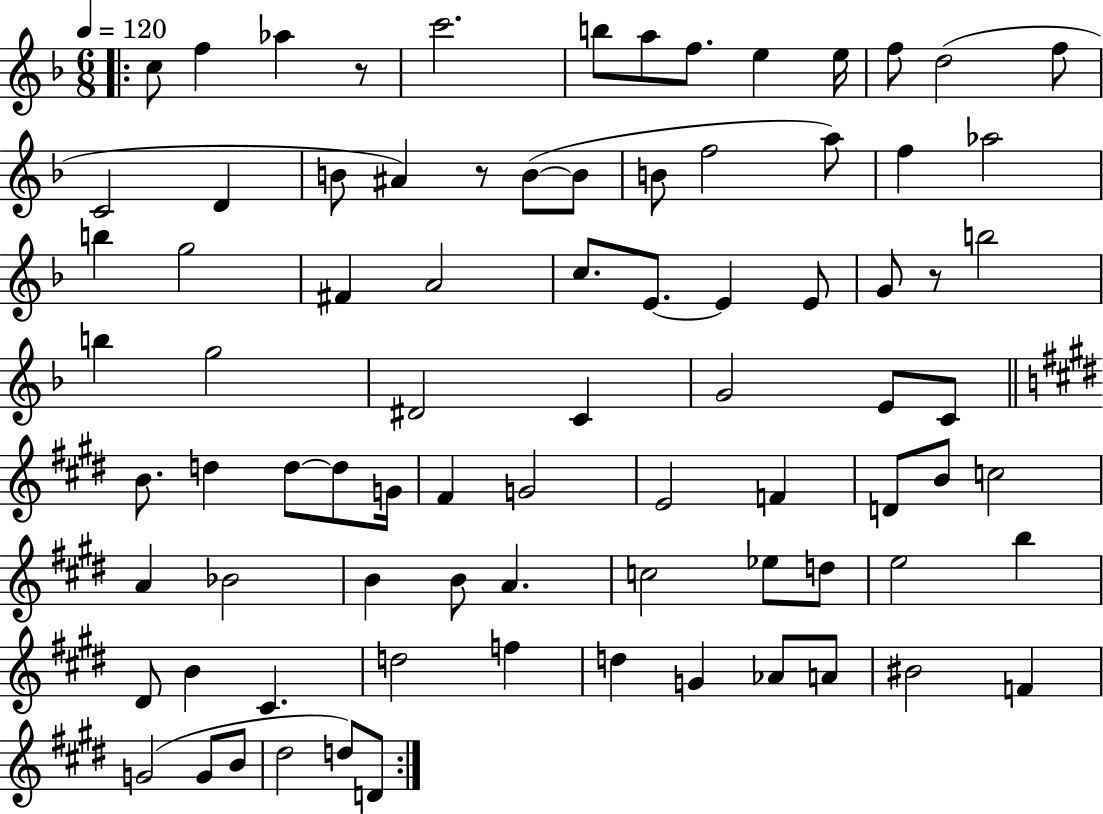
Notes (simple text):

C5/e F5/q Ab5/q R/e C6/h. B5/e A5/e F5/e. E5/q E5/s F5/e D5/h F5/e C4/h D4/q B4/e A#4/q R/e B4/e B4/e B4/e F5/h A5/e F5/q Ab5/h B5/q G5/h F#4/q A4/h C5/e. E4/e. E4/q E4/e G4/e R/e B5/h B5/q G5/h D#4/h C4/q G4/h E4/e C4/e B4/e. D5/q D5/e D5/e G4/s F#4/q G4/h E4/h F4/q D4/e B4/e C5/h A4/q Bb4/h B4/q B4/e A4/q. C5/h Eb5/e D5/e E5/h B5/q D#4/e B4/q C#4/q. D5/h F5/q D5/q G4/q Ab4/e A4/e B#4/h F4/q G4/h G4/e B4/e D#5/h D5/e D4/e